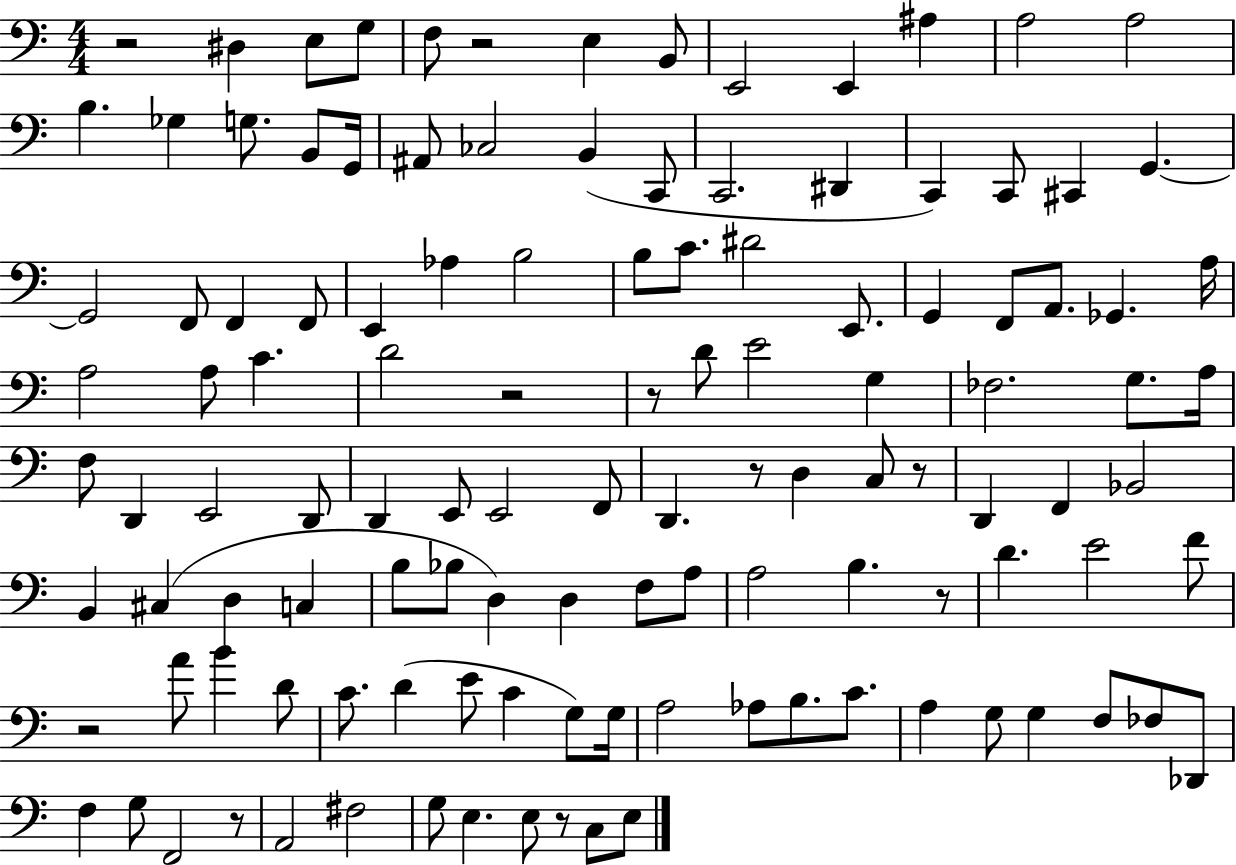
R/h D#3/q E3/e G3/e F3/e R/h E3/q B2/e E2/h E2/q A#3/q A3/h A3/h B3/q. Gb3/q G3/e. B2/e G2/s A#2/e Cb3/h B2/q C2/e C2/h. D#2/q C2/q C2/e C#2/q G2/q. G2/h F2/e F2/q F2/e E2/q Ab3/q B3/h B3/e C4/e. D#4/h E2/e. G2/q F2/e A2/e. Gb2/q. A3/s A3/h A3/e C4/q. D4/h R/h R/e D4/e E4/h G3/q Fb3/h. G3/e. A3/s F3/e D2/q E2/h D2/e D2/q E2/e E2/h F2/e D2/q. R/e D3/q C3/e R/e D2/q F2/q Bb2/h B2/q C#3/q D3/q C3/q B3/e Bb3/e D3/q D3/q F3/e A3/e A3/h B3/q. R/e D4/q. E4/h F4/e R/h A4/e B4/q D4/e C4/e. D4/q E4/e C4/q G3/e G3/s A3/h Ab3/e B3/e. C4/e. A3/q G3/e G3/q F3/e Fb3/e Db2/e F3/q G3/e F2/h R/e A2/h F#3/h G3/e E3/q. E3/e R/e C3/e E3/e